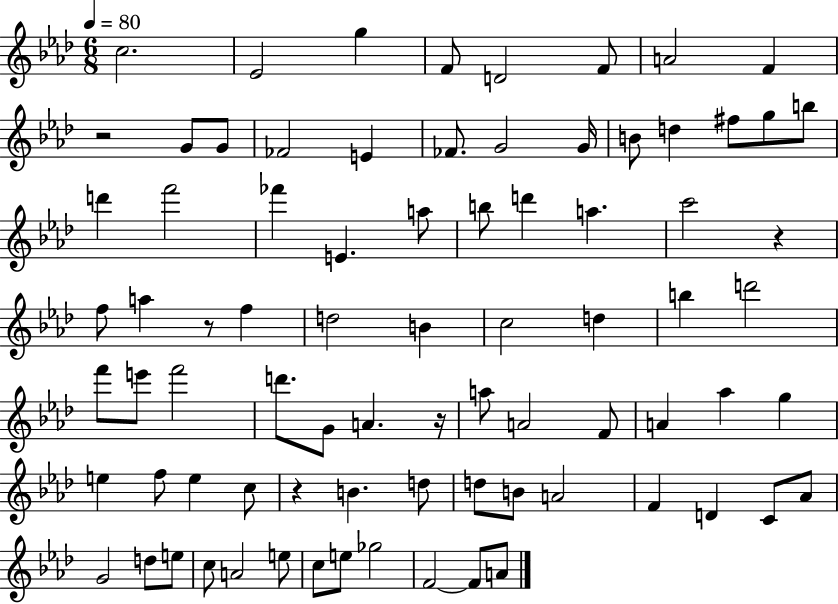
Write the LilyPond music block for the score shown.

{
  \clef treble
  \numericTimeSignature
  \time 6/8
  \key aes \major
  \tempo 4 = 80
  c''2. | ees'2 g''4 | f'8 d'2 f'8 | a'2 f'4 | \break r2 g'8 g'8 | fes'2 e'4 | fes'8. g'2 g'16 | b'8 d''4 fis''8 g''8 b''8 | \break d'''4 f'''2 | fes'''4 e'4. a''8 | b''8 d'''4 a''4. | c'''2 r4 | \break f''8 a''4 r8 f''4 | d''2 b'4 | c''2 d''4 | b''4 d'''2 | \break f'''8 e'''8 f'''2 | d'''8. g'8 a'4. r16 | a''8 a'2 f'8 | a'4 aes''4 g''4 | \break e''4 f''8 e''4 c''8 | r4 b'4. d''8 | d''8 b'8 a'2 | f'4 d'4 c'8 aes'8 | \break g'2 d''8 e''8 | c''8 a'2 e''8 | c''8 e''8 ges''2 | f'2~ f'8 a'8 | \break \bar "|."
}